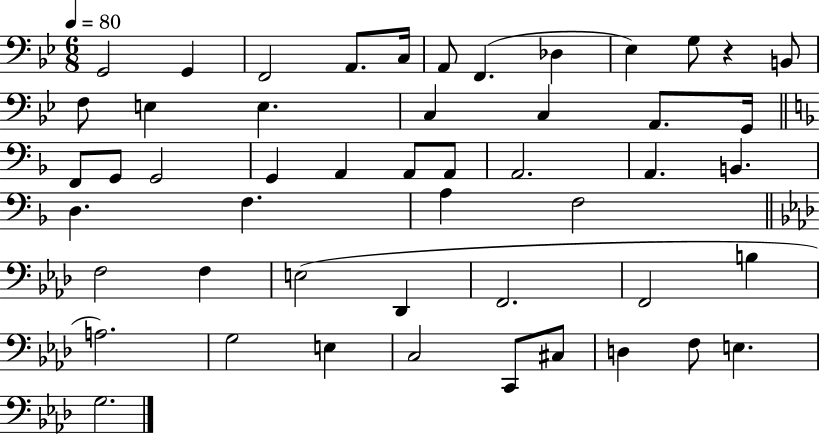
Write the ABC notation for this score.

X:1
T:
M:6/8
L:1/8
Q:1/4=80
K:Bb clef=bass
G,,4 G,,2 | F,,4 A,,3/2 C,/2 | A,, (F,,3 _D,2 | E,2) G, z2 =B,, |
F, =E,2 =E,3 | C,2 C,2 A,,3/2 G,,/2 ||
K:F clef=bass
F,, G,, G,,4 | G,,2 A,,2 A,, A,, | A,,6 | A,,3 =B,,3 |
D,3 F,3 | A,2 F,4 ||
K:Ab clef=bass
F,4 F,2 | (=E,4 D,,2 | F,,6 | F,,4 =B,2 |
=A,6) | G,4 =E,2 | C,4 C,, ^C, | =D,2 F, =E,3 |
G,6 |]